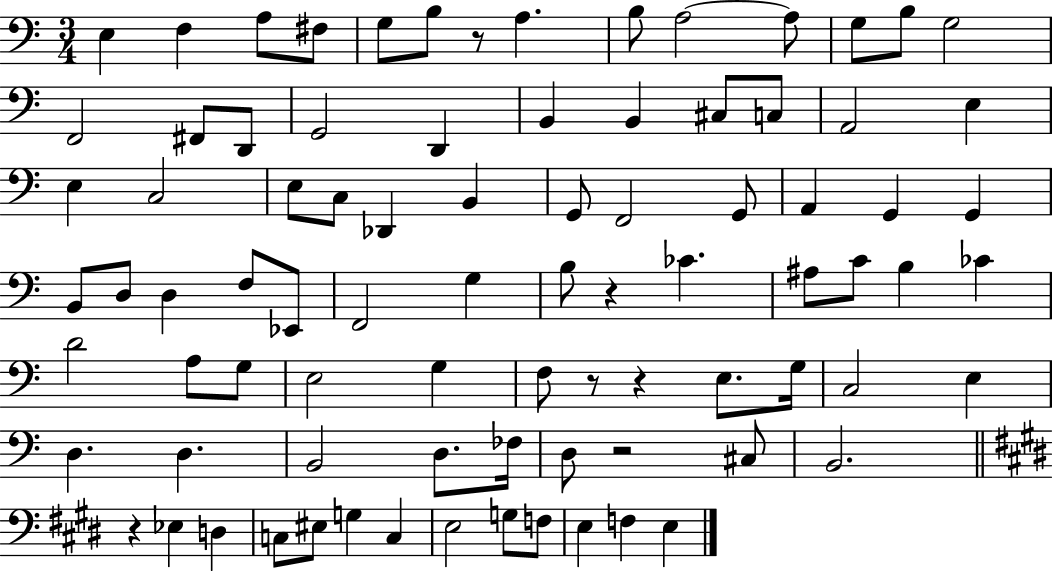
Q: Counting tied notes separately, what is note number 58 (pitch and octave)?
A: C3